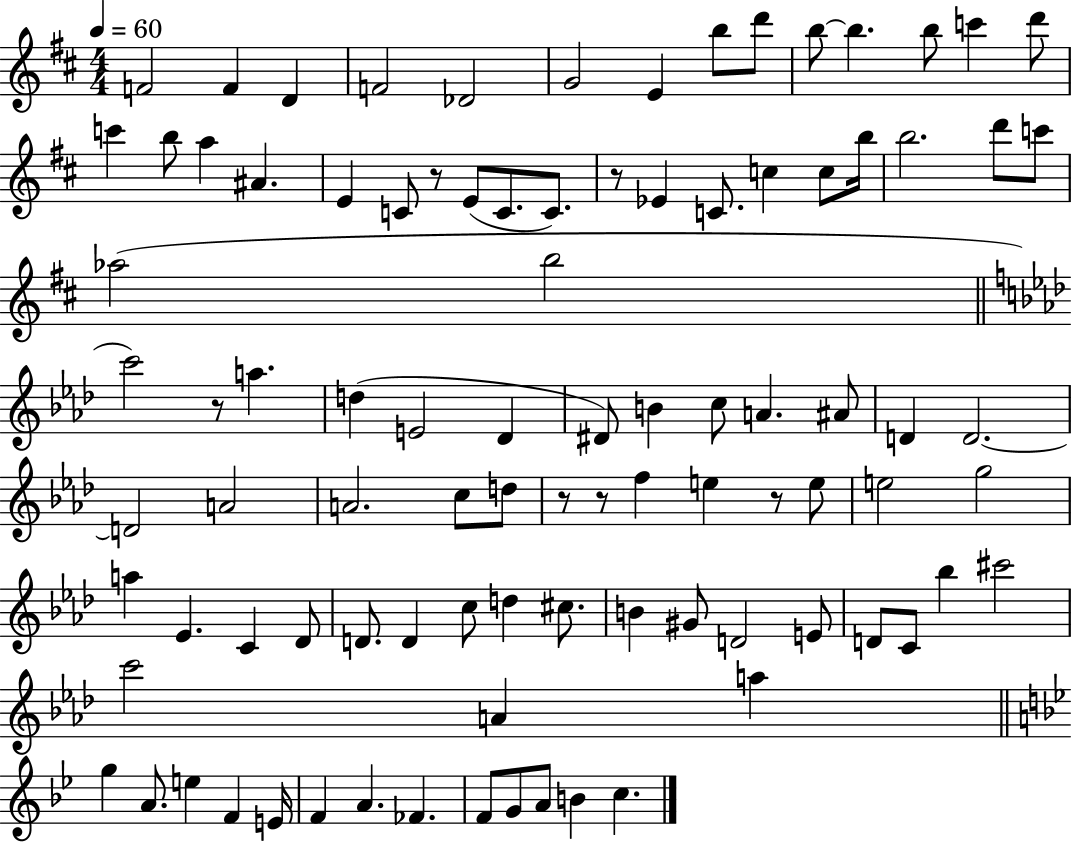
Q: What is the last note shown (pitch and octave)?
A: C5